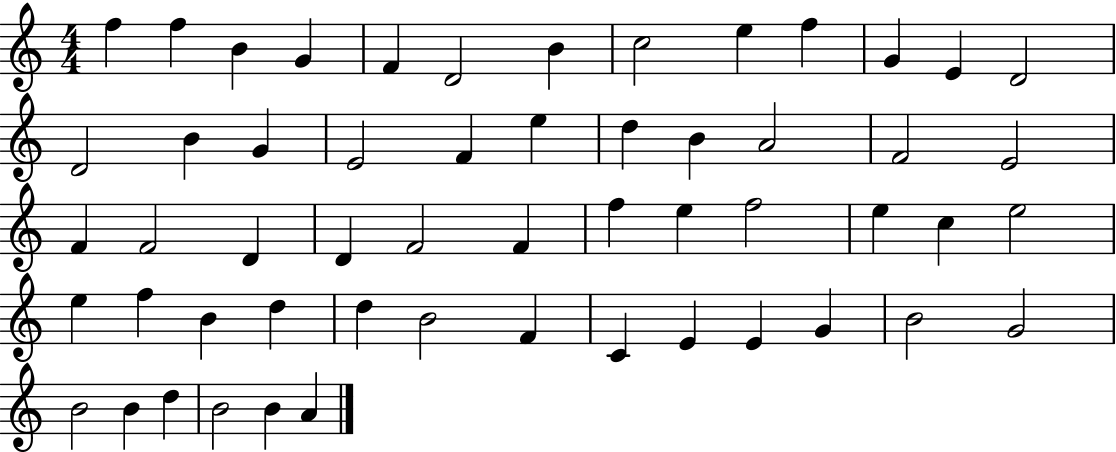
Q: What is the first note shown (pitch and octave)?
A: F5